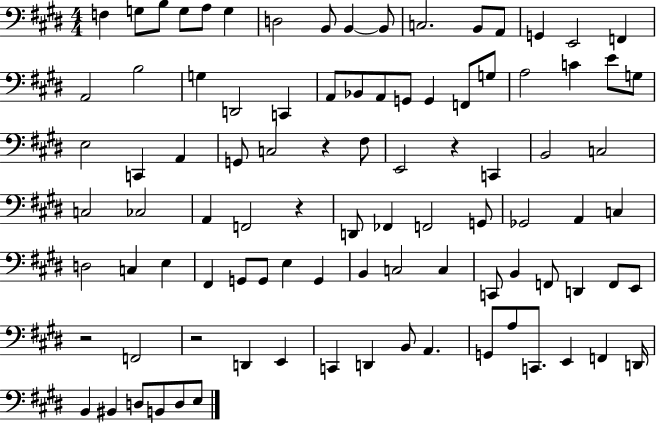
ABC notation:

X:1
T:
M:4/4
L:1/8
K:E clef=bass
=F,2 =G, B, =G, A, =G,2 | =D,4 B,, B,,2- B,, | =C,6 B,, A,, | =G,,2 E,,4 =F,,2 |
A,,4 B,4 | =G,2 =D,,4 =C,,2 | A,, _B,, A,, =G,, =G,,2 =F,, =G, | A,4 =C2 E =G, |
E,4 =C,,2 A,,2 | =G,, =C,4 z2 F, | E,,4 z2 =C,,2 | B,,4 =C,4 |
=C,4 _C,4 | A,,2 =F,,4 z2 | =D,, _F,,2 =F,,4 =G,, | _G,,4 A,,2 =C,2 |
=D,4 =C,2 E,2 | F,,2 =G,, =G,, E,2 =G,,2 | B,,2 =C,4 =C,2 | =C,, B,,2 =F,, =D,,2 =F,, E,, |
z4 =F,,4 | z4 =D,,2 E,,2 | =C,,2 =D,,2 B,, A,,3 | =G,, A, =C,,3/2 E,,2 =F,,2 =D,,/2 |
B,,2 ^B,,2 =D, =B,, =D, E, |]